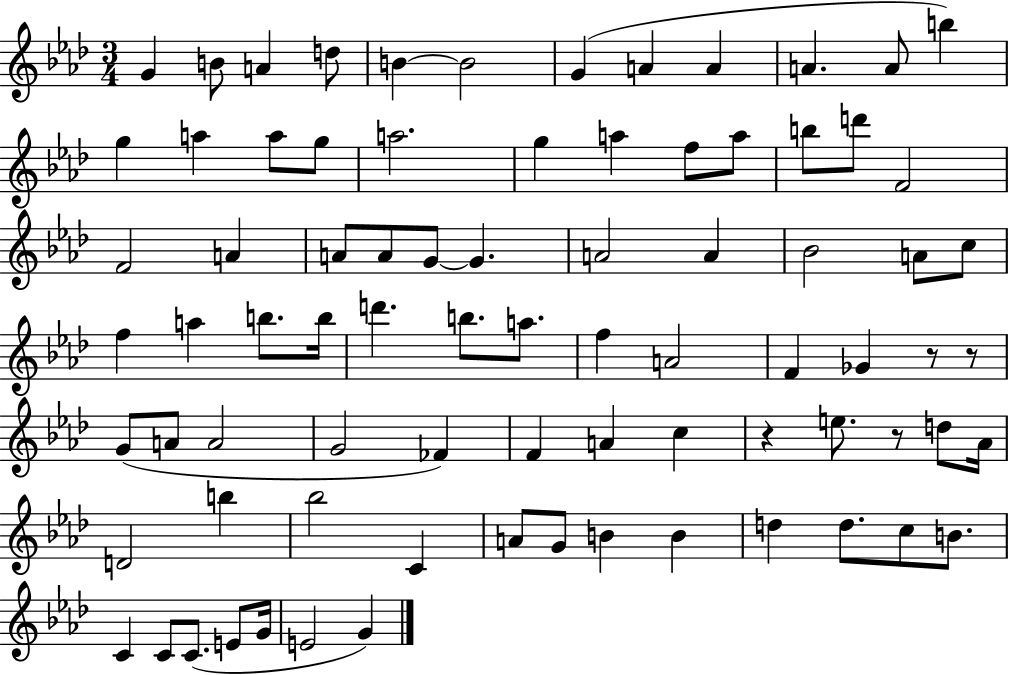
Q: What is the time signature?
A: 3/4